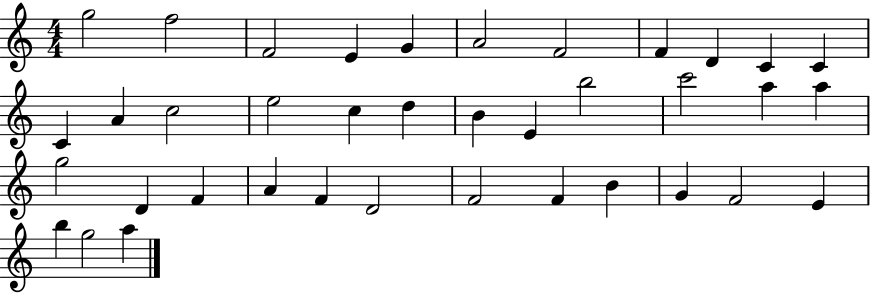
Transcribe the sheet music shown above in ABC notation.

X:1
T:
M:4/4
L:1/8
K:C
g4 f4 | F4 E2 G2 | A4 F4 | F2 D2 C2 C2 |
C2 A2 c4 | e4 c2 d2 | B2 E2 b4 | c'4 a2 a2 |
g4 D2 F2 | A2 F2 D4 | F4 F2 B2 | G2 F4 E2 |
b2 g4 a2 |]